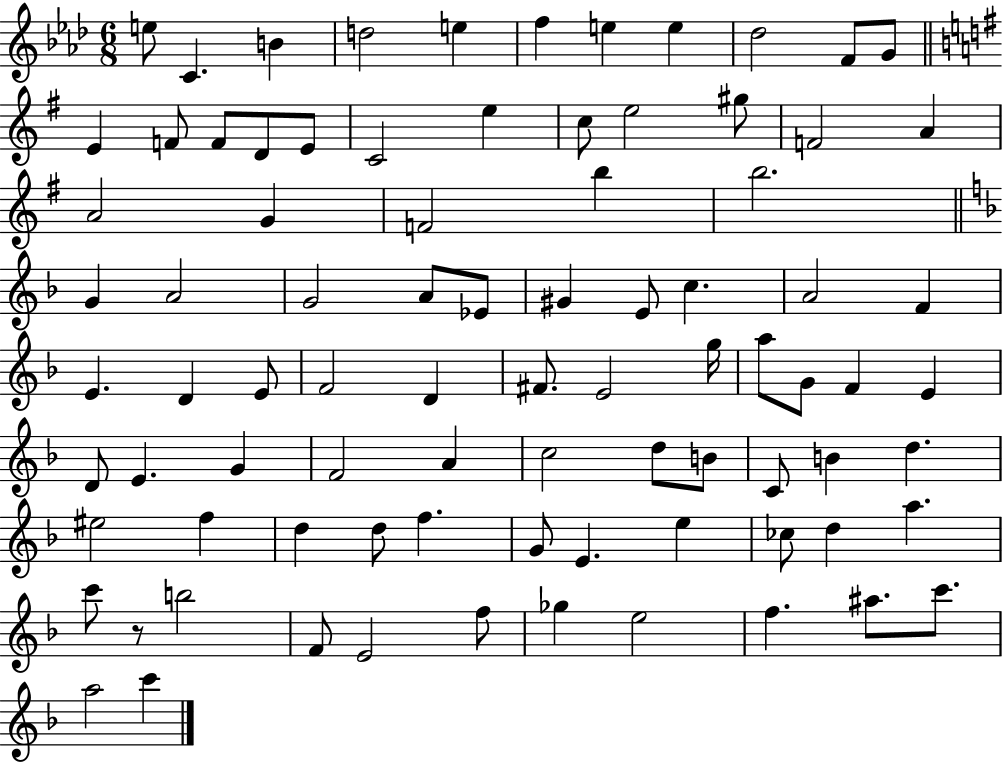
{
  \clef treble
  \numericTimeSignature
  \time 6/8
  \key aes \major
  e''8 c'4. b'4 | d''2 e''4 | f''4 e''4 e''4 | des''2 f'8 g'8 | \break \bar "||" \break \key e \minor e'4 f'8 f'8 d'8 e'8 | c'2 e''4 | c''8 e''2 gis''8 | f'2 a'4 | \break a'2 g'4 | f'2 b''4 | b''2. | \bar "||" \break \key d \minor g'4 a'2 | g'2 a'8 ees'8 | gis'4 e'8 c''4. | a'2 f'4 | \break e'4. d'4 e'8 | f'2 d'4 | fis'8. e'2 g''16 | a''8 g'8 f'4 e'4 | \break d'8 e'4. g'4 | f'2 a'4 | c''2 d''8 b'8 | c'8 b'4 d''4. | \break eis''2 f''4 | d''4 d''8 f''4. | g'8 e'4. e''4 | ces''8 d''4 a''4. | \break c'''8 r8 b''2 | f'8 e'2 f''8 | ges''4 e''2 | f''4. ais''8. c'''8. | \break a''2 c'''4 | \bar "|."
}